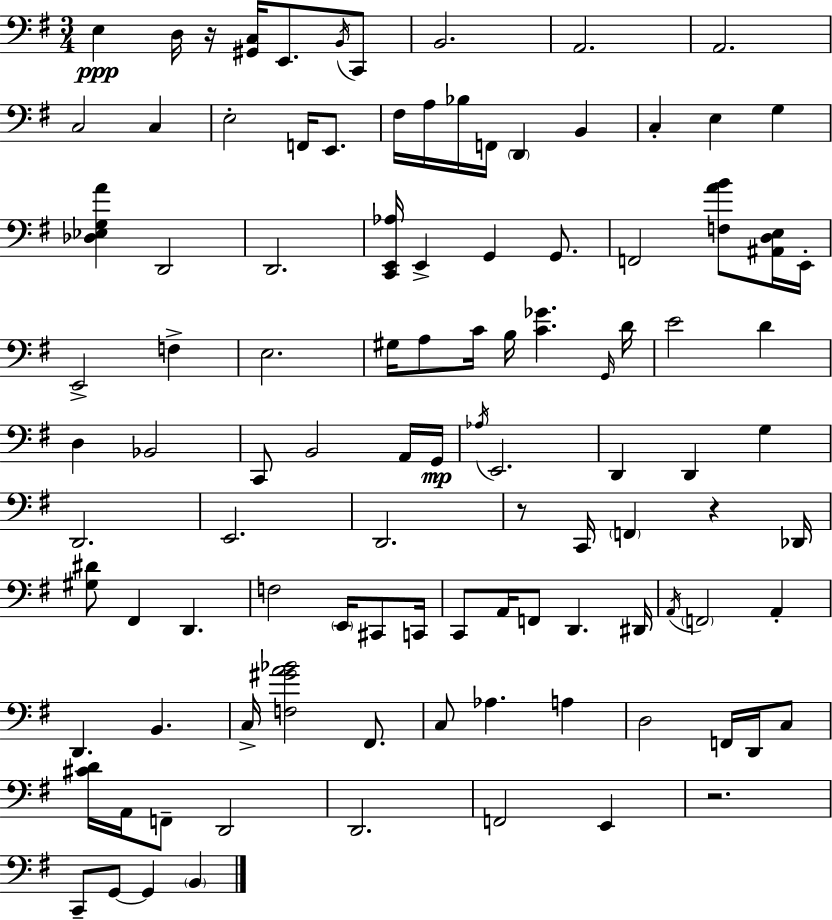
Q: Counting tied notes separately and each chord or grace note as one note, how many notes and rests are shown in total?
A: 105